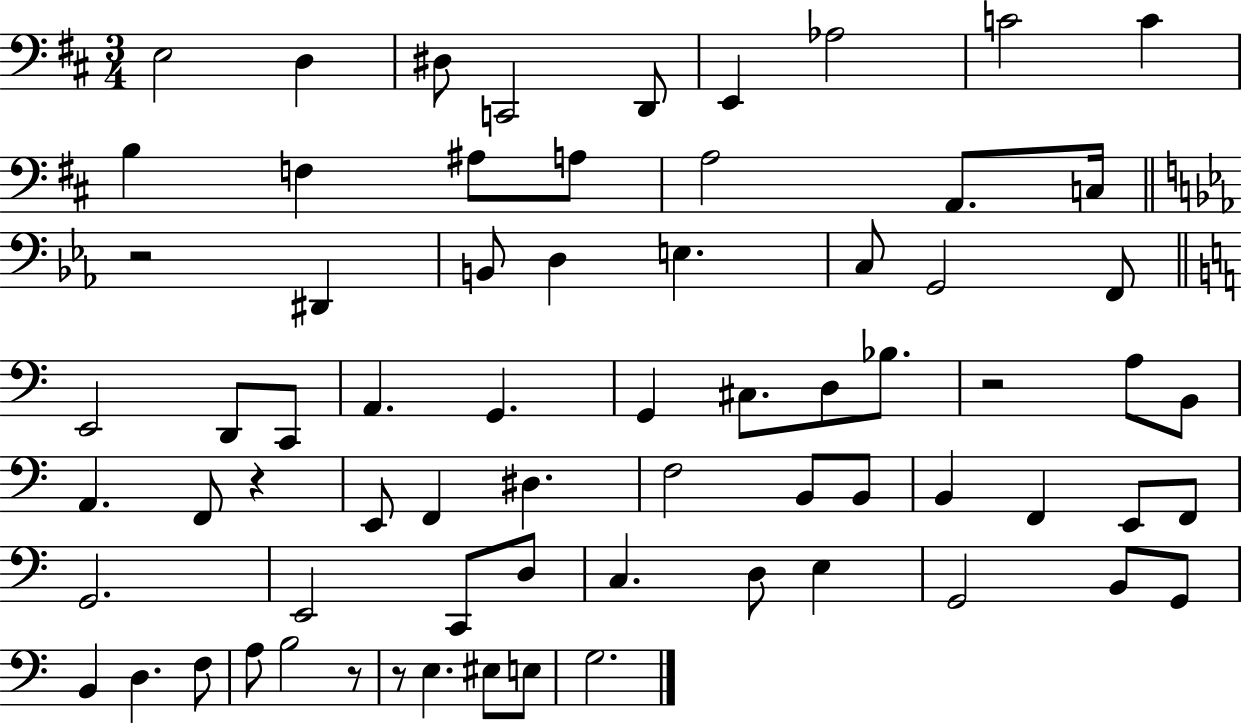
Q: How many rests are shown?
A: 5